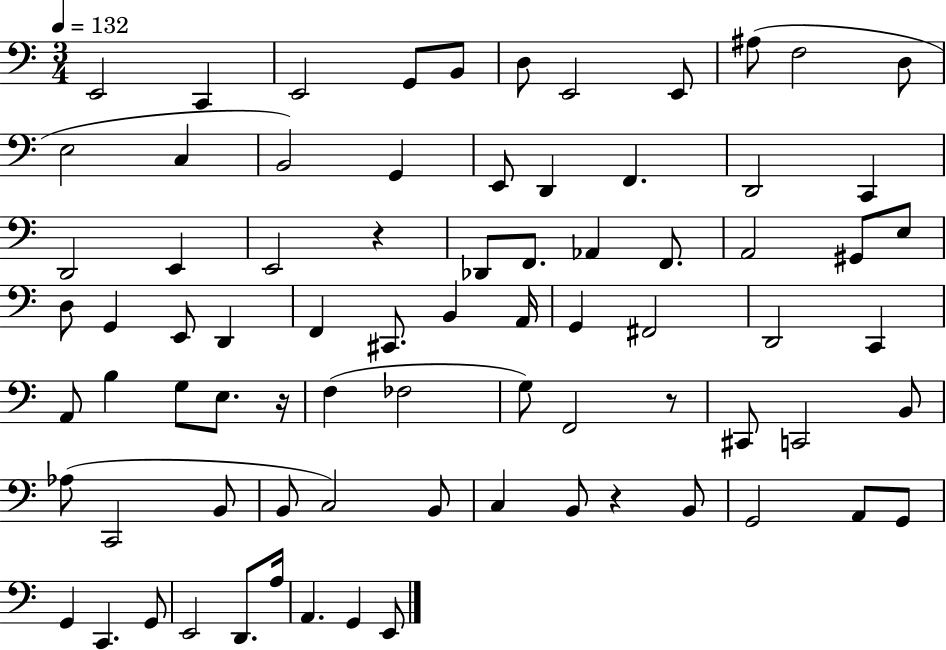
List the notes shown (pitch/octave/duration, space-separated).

E2/h C2/q E2/h G2/e B2/e D3/e E2/h E2/e A#3/e F3/h D3/e E3/h C3/q B2/h G2/q E2/e D2/q F2/q. D2/h C2/q D2/h E2/q E2/h R/q Db2/e F2/e. Ab2/q F2/e. A2/h G#2/e E3/e D3/e G2/q E2/e D2/q F2/q C#2/e. B2/q A2/s G2/q F#2/h D2/h C2/q A2/e B3/q G3/e E3/e. R/s F3/q Fb3/h G3/e F2/h R/e C#2/e C2/h B2/e Ab3/e C2/h B2/e B2/e C3/h B2/e C3/q B2/e R/q B2/e G2/h A2/e G2/e G2/q C2/q. G2/e E2/h D2/e. A3/s A2/q. G2/q E2/e